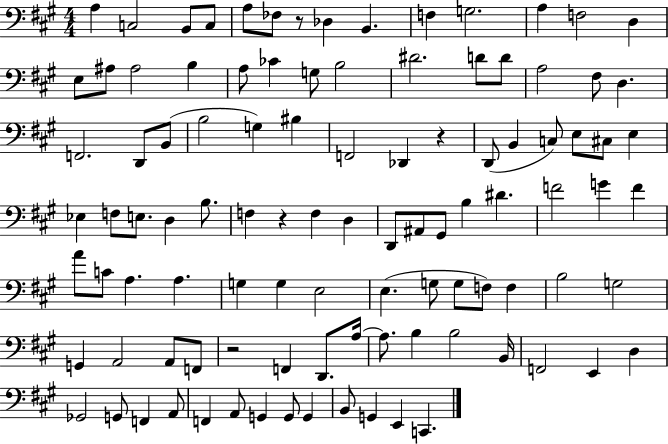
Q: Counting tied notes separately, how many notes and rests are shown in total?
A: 102